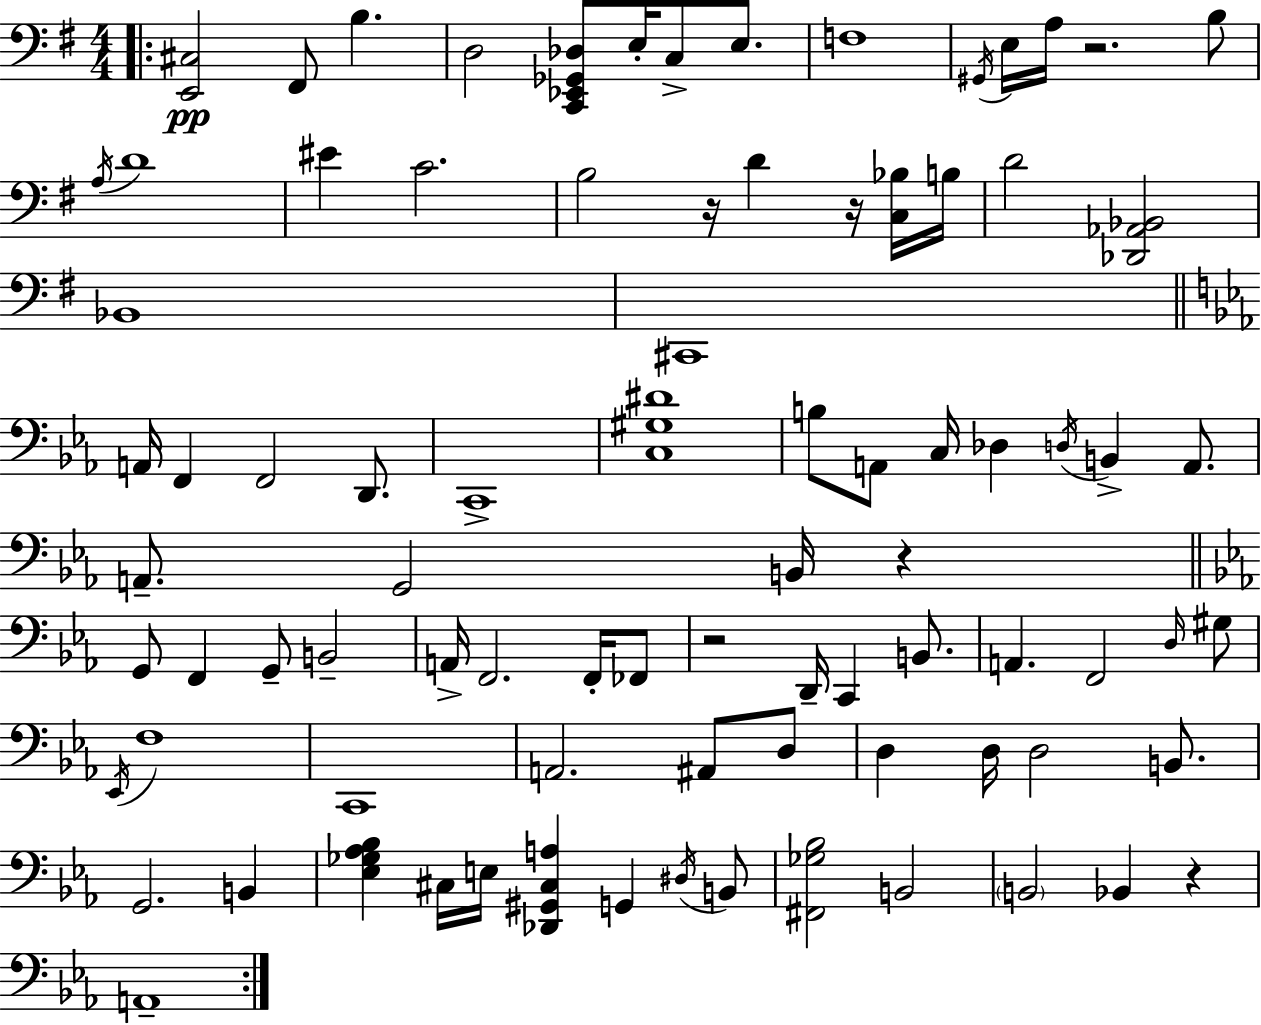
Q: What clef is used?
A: bass